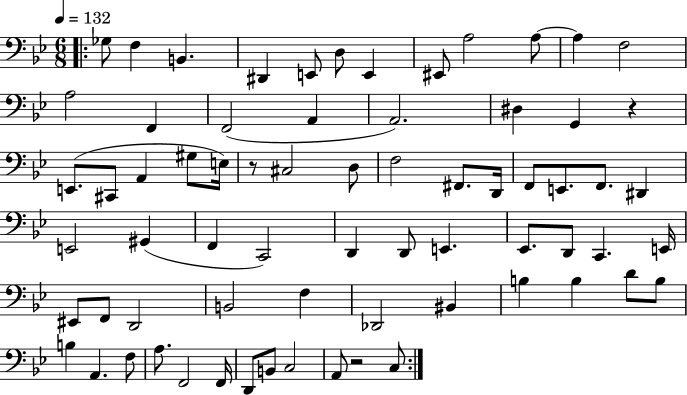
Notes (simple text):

Gb3/e F3/q B2/q. D#2/q E2/e D3/e E2/q E#2/e A3/h A3/e A3/q F3/h A3/h F2/q F2/h A2/q A2/h. D#3/q G2/q R/q E2/e. C#2/e A2/q G#3/e E3/s R/e C#3/h D3/e F3/h F#2/e. D2/s F2/e E2/e. F2/e. D#2/q E2/h G#2/q F2/q C2/h D2/q D2/e E2/q. Eb2/e. D2/e C2/q. E2/s E#2/e F2/e D2/h B2/h F3/q Db2/h B#2/q B3/q B3/q D4/e B3/e B3/q A2/q. F3/e A3/e. F2/h F2/s D2/e B2/e C3/h A2/e R/h C3/e